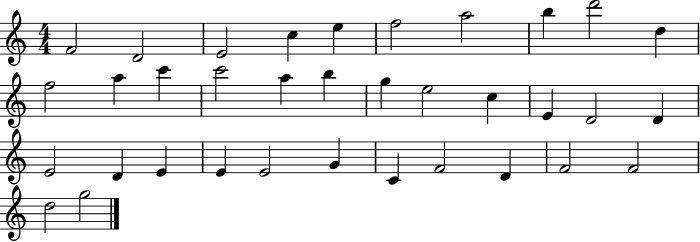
X:1
T:
M:4/4
L:1/8
K:C
F4 D4 | E4 c2 e2 | f4 a4 | b2 d'4 d2 |
f4 a2 c'2 | c'4 a2 b2 | g2 e4 c2 | E2 D4 D2 |
E4 D2 E2 | E2 E4 G2 | C2 F4 D2 | F4 F4 |
d4 g4 |]